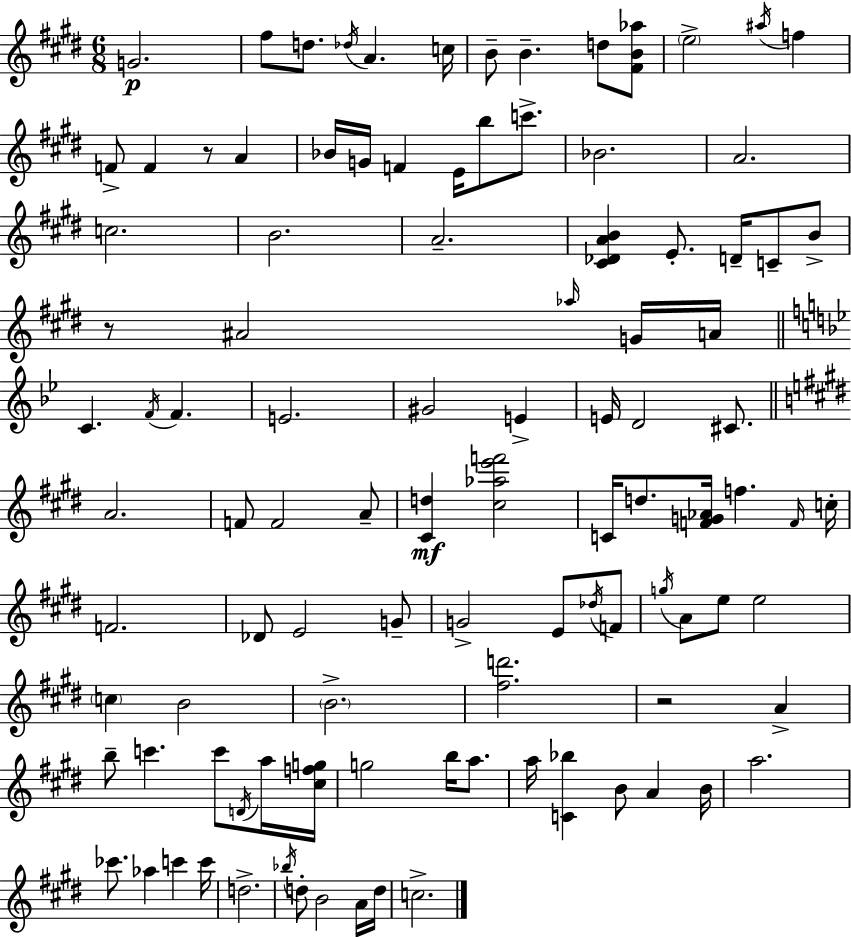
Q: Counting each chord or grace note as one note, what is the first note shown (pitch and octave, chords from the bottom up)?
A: G4